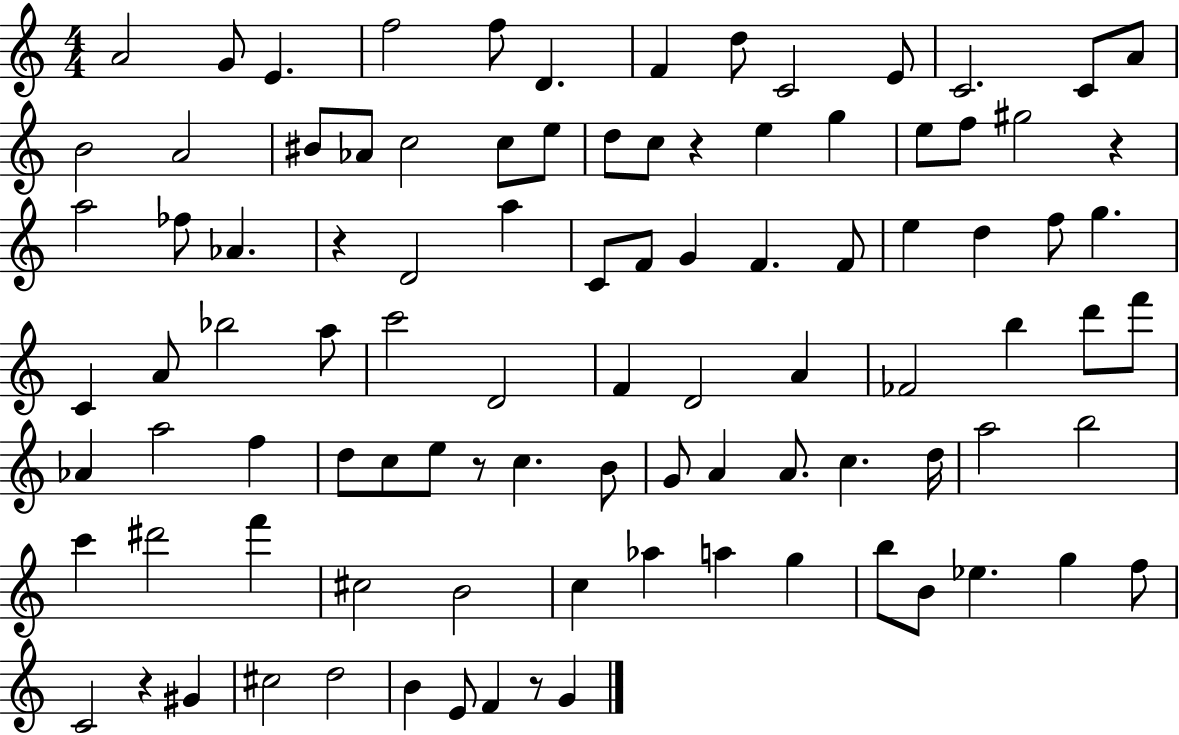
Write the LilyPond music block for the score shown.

{
  \clef treble
  \numericTimeSignature
  \time 4/4
  \key c \major
  a'2 g'8 e'4. | f''2 f''8 d'4. | f'4 d''8 c'2 e'8 | c'2. c'8 a'8 | \break b'2 a'2 | bis'8 aes'8 c''2 c''8 e''8 | d''8 c''8 r4 e''4 g''4 | e''8 f''8 gis''2 r4 | \break a''2 fes''8 aes'4. | r4 d'2 a''4 | c'8 f'8 g'4 f'4. f'8 | e''4 d''4 f''8 g''4. | \break c'4 a'8 bes''2 a''8 | c'''2 d'2 | f'4 d'2 a'4 | fes'2 b''4 d'''8 f'''8 | \break aes'4 a''2 f''4 | d''8 c''8 e''8 r8 c''4. b'8 | g'8 a'4 a'8. c''4. d''16 | a''2 b''2 | \break c'''4 dis'''2 f'''4 | cis''2 b'2 | c''4 aes''4 a''4 g''4 | b''8 b'8 ees''4. g''4 f''8 | \break c'2 r4 gis'4 | cis''2 d''2 | b'4 e'8 f'4 r8 g'4 | \bar "|."
}